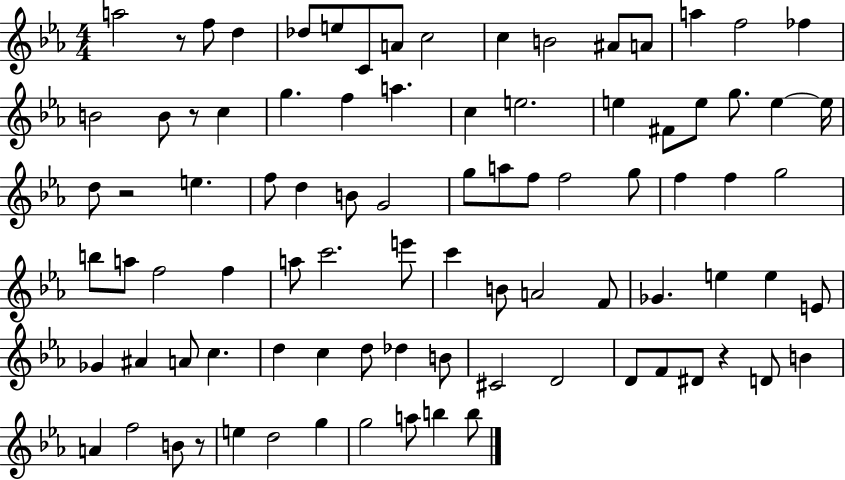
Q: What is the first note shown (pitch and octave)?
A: A5